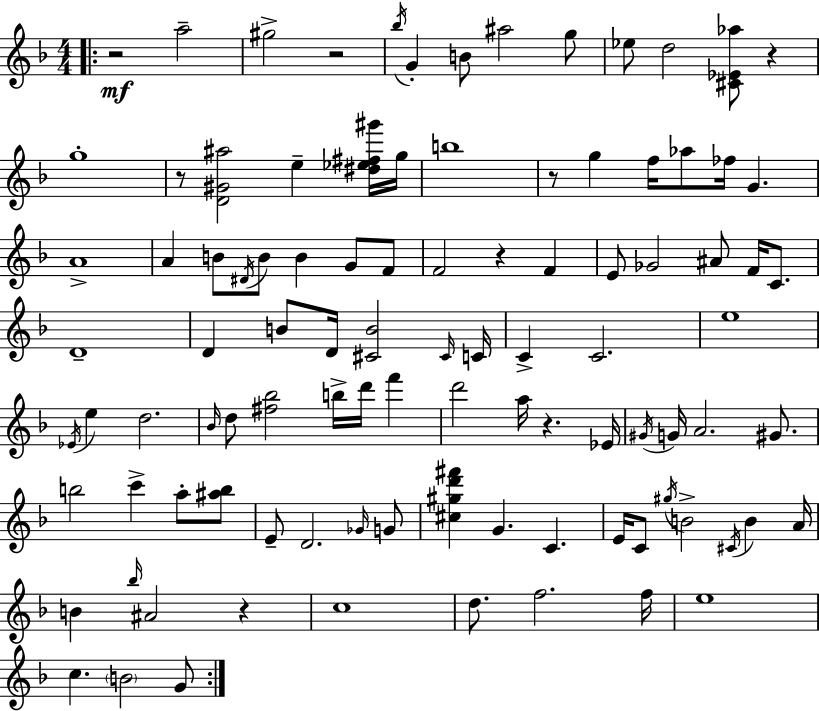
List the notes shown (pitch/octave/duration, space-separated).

R/h A5/h G#5/h R/h {Bb5/s} G4/q B4/e A#5/h G5/e Eb5/e D5/h [C#4,Eb4,Ab5]/e R/q G5/w R/e [D4,G#4,A#5]/h E5/q [D#5,Eb5,F#5,G#6]/s G5/s B5/w R/e G5/q F5/s Ab5/e Fb5/s G4/q. A4/w A4/q B4/e {D#4/s} B4/e B4/q G4/e F4/e F4/h R/q F4/q E4/e Gb4/h A#4/e F4/s C4/e. D4/w D4/q B4/e D4/s [C#4,B4]/h {C#4/s} C4/s C4/q C4/h. E5/w {Eb4/s} E5/q D5/h. {Bb4/s} D5/e [F#5,Bb5]/h B5/s D6/s F6/q D6/h A5/s R/q. Eb4/s {G#4/s} G4/s A4/h. G#4/e. B5/h C6/q A5/e [A#5,B5]/e E4/e D4/h. {Gb4/s} G4/e [C#5,G#5,D6,F#6]/q G4/q. C4/q. E4/s C4/e {G#5/s} B4/h {C#4/s} B4/q A4/s B4/q {Bb5/s} A#4/h R/q C5/w D5/e. F5/h. F5/s E5/w C5/q. B4/h G4/e